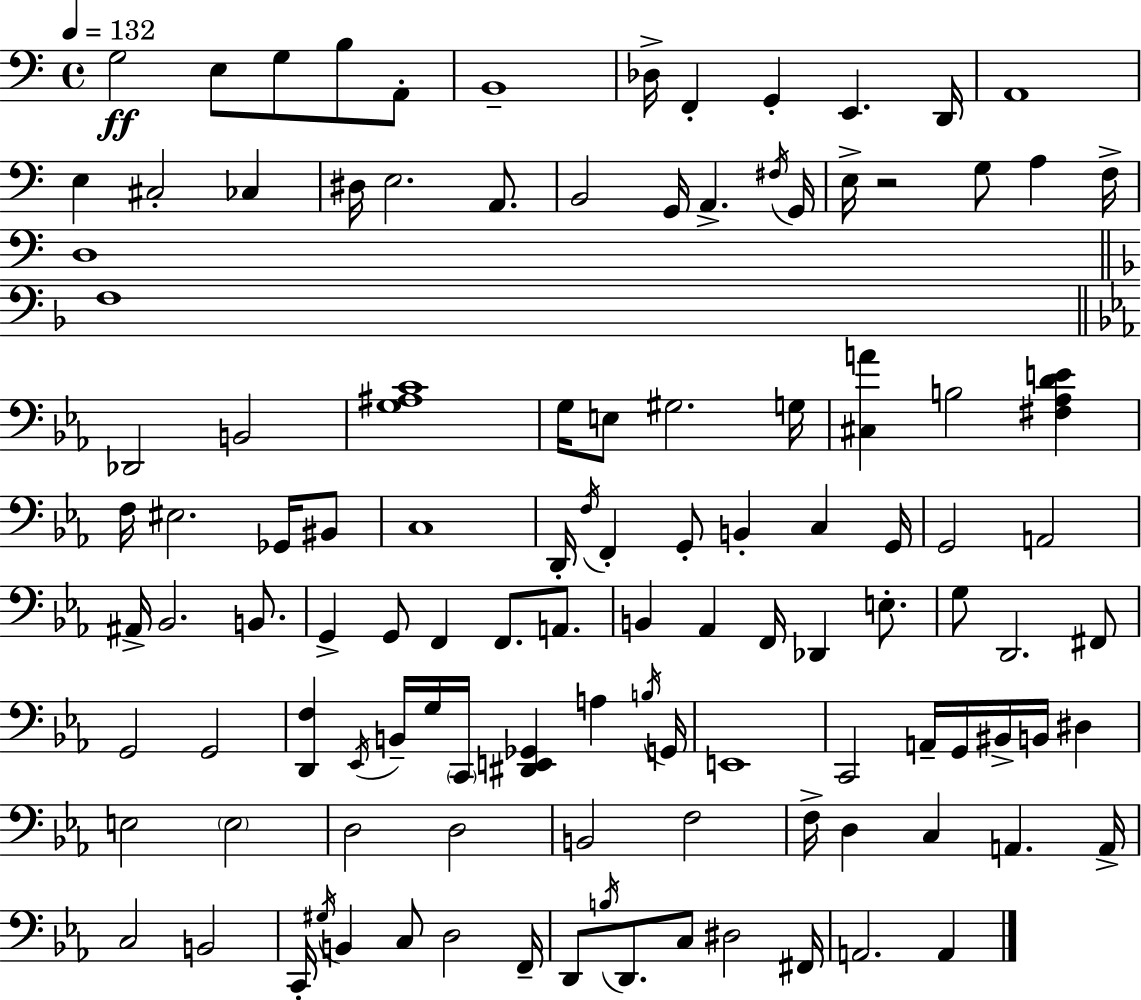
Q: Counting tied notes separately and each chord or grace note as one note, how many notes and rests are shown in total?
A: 115